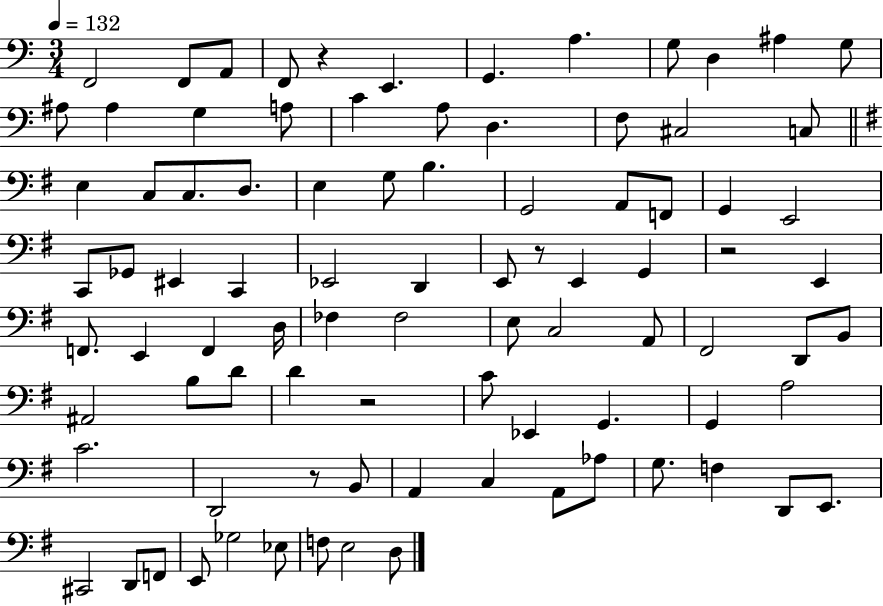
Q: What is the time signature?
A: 3/4